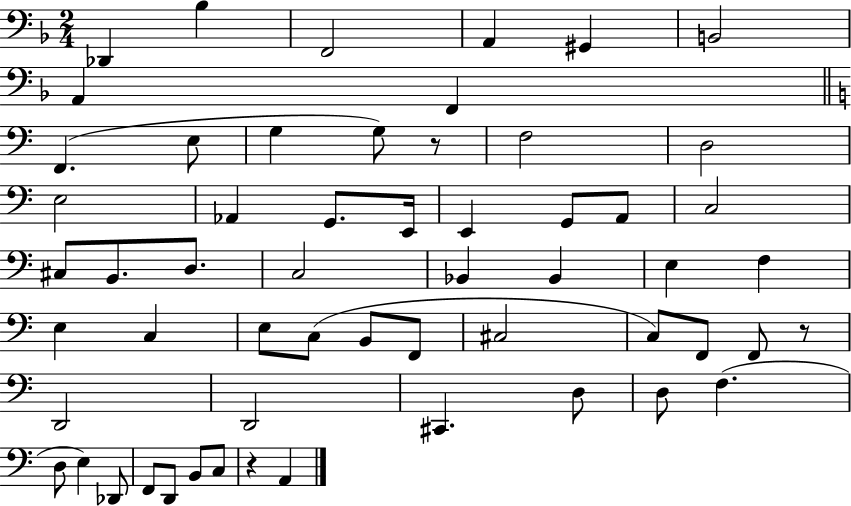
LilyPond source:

{
  \clef bass
  \numericTimeSignature
  \time 2/4
  \key f \major
  des,4 bes4 | f,2 | a,4 gis,4 | b,2 | \break a,4 f,4 | \bar "||" \break \key a \minor f,4.( e8 | g4 g8) r8 | f2 | d2 | \break e2 | aes,4 g,8. e,16 | e,4 g,8 a,8 | c2 | \break cis8 b,8. d8. | c2 | bes,4 bes,4 | e4 f4 | \break e4 c4 | e8 c8( b,8 f,8 | cis2 | c8) f,8 f,8 r8 | \break d,2 | d,2 | cis,4. d8 | d8 f4.( | \break d8 e4) des,8 | f,8 d,8 b,8 c8 | r4 a,4 | \bar "|."
}